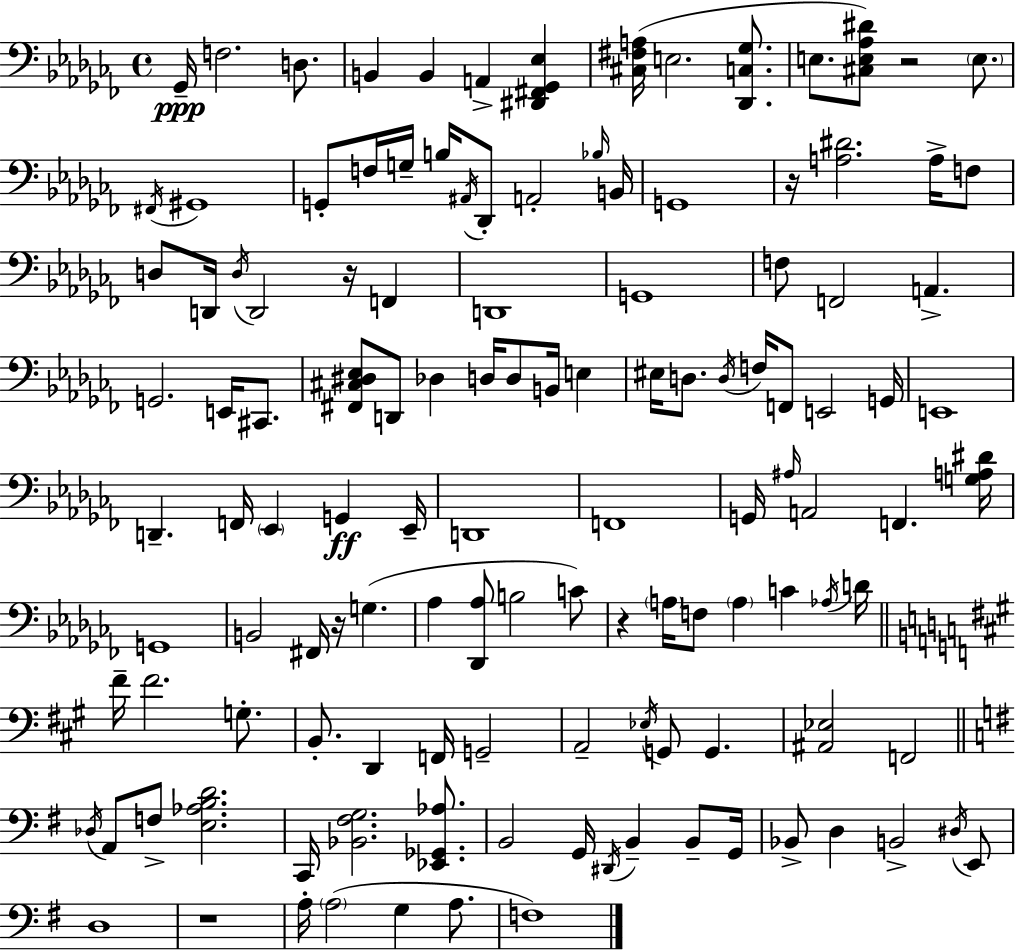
{
  \clef bass
  \time 4/4
  \defaultTimeSignature
  \key aes \minor
  ges,16--\ppp f2. d8. | b,4 b,4 a,4-> <dis, fis, ges, ees>4 | <cis fis a>16( e2. <des, c ges>8. | e8. <cis e aes dis'>8) r2 \parenthesize e8. | \break \acciaccatura { fis,16 } gis,1 | g,8-. f16 g16-- b16 \acciaccatura { ais,16 } des,8-. a,2-. \grace { bes16 } b,16 | g,1 | r16 <a dis'>2. a16-> f8 | \break d8 d,16 \acciaccatura { d16 } d,2 r16 f,4 | d,1 | g,1 | f8 f,2 a,4.-> | \break g,2. e,16 cis,8. | <fis, cis dis ees>8 d,8 des4 d16 d8 b,16 e4 | eis16 d8. \acciaccatura { d16 } f16 f,8 e,2 g,16 | e,1 | \break d,4.-- f,16 \parenthesize ees,4 g,4\ff ees,16-- | d,1 | f,1 | g,16 \grace { ais16 } a,2 f,4. <g a dis'>16 | \break g,1 | b,2 fis,16 r16 g4.( | aes4 <des, aes>8 b2 c'8) | r4 \parenthesize a16 f8 \parenthesize a4 c'4 \acciaccatura { aes16 } d'16 | \break \bar "||" \break \key a \major fis'16-- fis'2. g8.-. | b,8.-. d,4 f,16 g,2-- | a,2-- \acciaccatura { ees16 } g,8 g,4. | <ais, ees>2 f,2 | \break \bar "||" \break \key e \minor \acciaccatura { des16 } a,8 f8-> <e aes b d'>2. | c,16 <bes, fis g>2. <ees, ges, aes>8. | b,2 g,16 \acciaccatura { dis,16 } b,4-- b,8-- g,16 | bes,8-> d4 b,2-> \acciaccatura { dis16 } e,8 | \break d1 | r1 | a16-. \parenthesize a2( g4 a8. | f1) | \break \bar "|."
}